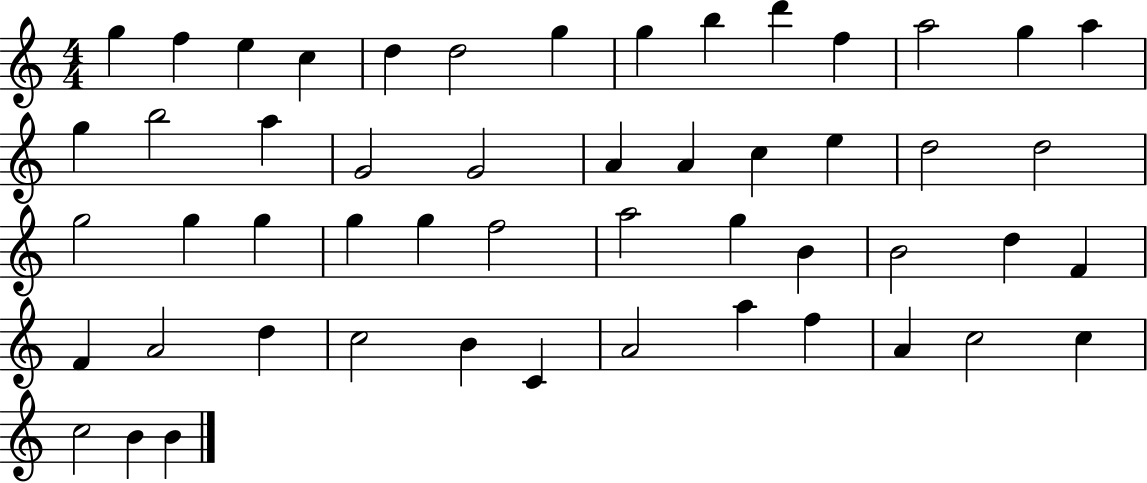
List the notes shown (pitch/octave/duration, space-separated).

G5/q F5/q E5/q C5/q D5/q D5/h G5/q G5/q B5/q D6/q F5/q A5/h G5/q A5/q G5/q B5/h A5/q G4/h G4/h A4/q A4/q C5/q E5/q D5/h D5/h G5/h G5/q G5/q G5/q G5/q F5/h A5/h G5/q B4/q B4/h D5/q F4/q F4/q A4/h D5/q C5/h B4/q C4/q A4/h A5/q F5/q A4/q C5/h C5/q C5/h B4/q B4/q